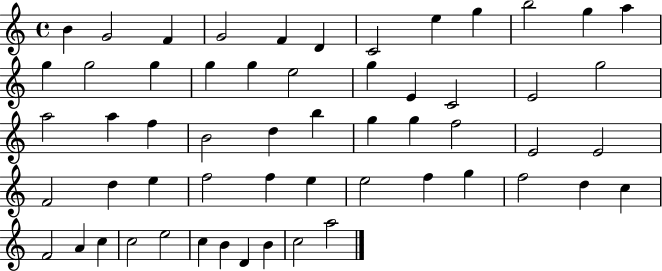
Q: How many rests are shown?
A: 0